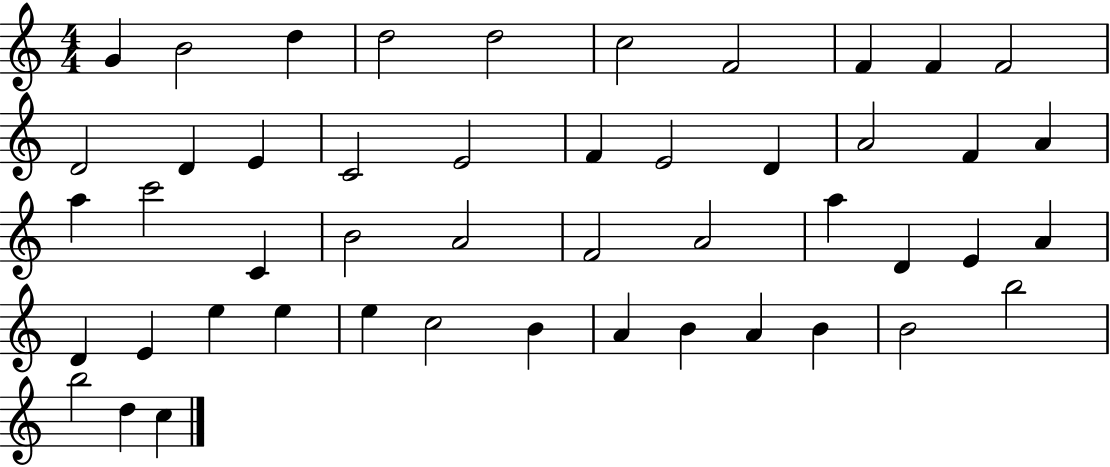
G4/q B4/h D5/q D5/h D5/h C5/h F4/h F4/q F4/q F4/h D4/h D4/q E4/q C4/h E4/h F4/q E4/h D4/q A4/h F4/q A4/q A5/q C6/h C4/q B4/h A4/h F4/h A4/h A5/q D4/q E4/q A4/q D4/q E4/q E5/q E5/q E5/q C5/h B4/q A4/q B4/q A4/q B4/q B4/h B5/h B5/h D5/q C5/q